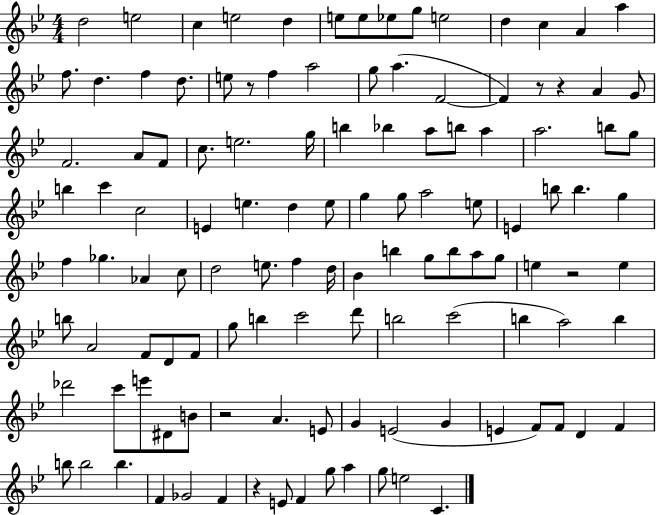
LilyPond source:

{
  \clef treble
  \numericTimeSignature
  \time 4/4
  \key bes \major
  d''2 e''2 | c''4 e''2 d''4 | e''8 e''8 ees''8 g''8 e''2 | d''4 c''4 a'4 a''4 | \break f''8. d''4. f''4 d''8. | e''8 r8 f''4 a''2 | g''8 a''4.( f'2~ | f'4) r8 r4 a'4 g'8 | \break f'2. a'8 f'8 | c''8. e''2. g''16 | b''4 bes''4 a''8 b''8 a''4 | a''2. b''8 g''8 | \break b''4 c'''4 c''2 | e'4 e''4. d''4 e''8 | g''4 g''8 a''2 e''8 | e'4 b''8 b''4. g''4 | \break f''4 ges''4. aes'4 c''8 | d''2 e''8. f''4 d''16 | bes'4 b''4 g''8 b''8 a''8 g''8 | e''4 r2 e''4 | \break b''8 a'2 f'8 d'8 f'8 | g''8 b''4 c'''2 d'''8 | b''2 c'''2( | b''4 a''2) b''4 | \break des'''2 c'''8 e'''8 dis'8 b'8 | r2 a'4. e'8 | g'4 e'2( g'4 | e'4 f'8) f'8 d'4 f'4 | \break b''8 b''2 b''4. | f'4 ges'2 f'4 | r4 e'8 f'4 g''8 a''4 | g''8 e''2 c'4. | \break \bar "|."
}